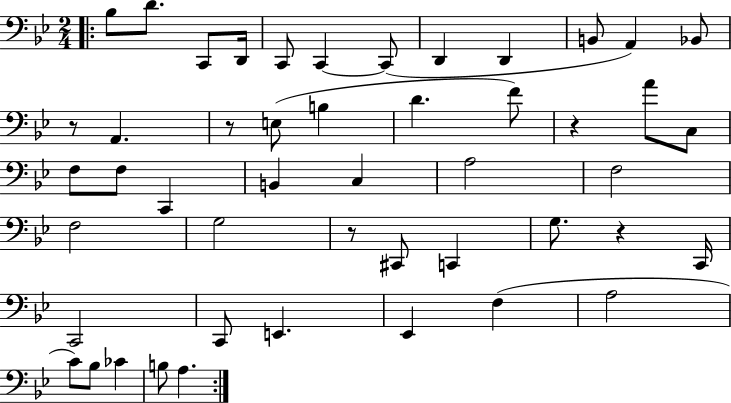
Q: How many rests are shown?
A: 5